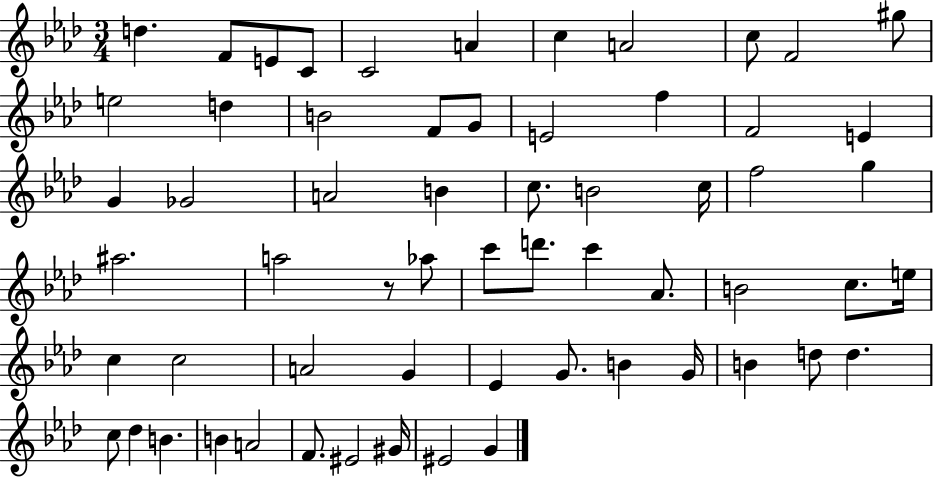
D5/q. F4/e E4/e C4/e C4/h A4/q C5/q A4/h C5/e F4/h G#5/e E5/h D5/q B4/h F4/e G4/e E4/h F5/q F4/h E4/q G4/q Gb4/h A4/h B4/q C5/e. B4/h C5/s F5/h G5/q A#5/h. A5/h R/e Ab5/e C6/e D6/e. C6/q Ab4/e. B4/h C5/e. E5/s C5/q C5/h A4/h G4/q Eb4/q G4/e. B4/q G4/s B4/q D5/e D5/q. C5/e Db5/q B4/q. B4/q A4/h F4/e. E#4/h G#4/s E#4/h G4/q